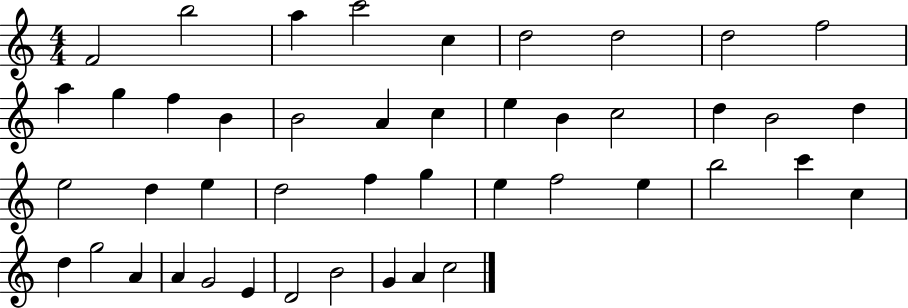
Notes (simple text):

F4/h B5/h A5/q C6/h C5/q D5/h D5/h D5/h F5/h A5/q G5/q F5/q B4/q B4/h A4/q C5/q E5/q B4/q C5/h D5/q B4/h D5/q E5/h D5/q E5/q D5/h F5/q G5/q E5/q F5/h E5/q B5/h C6/q C5/q D5/q G5/h A4/q A4/q G4/h E4/q D4/h B4/h G4/q A4/q C5/h